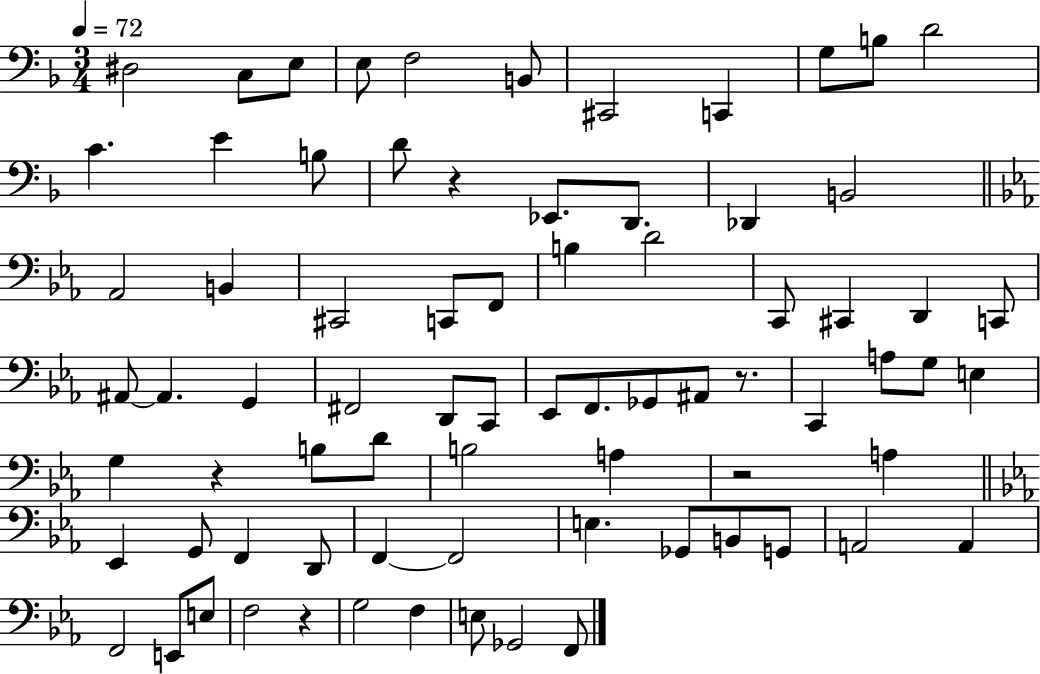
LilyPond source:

{
  \clef bass
  \numericTimeSignature
  \time 3/4
  \key f \major
  \tempo 4 = 72
  dis2 c8 e8 | e8 f2 b,8 | cis,2 c,4 | g8 b8 d'2 | \break c'4. e'4 b8 | d'8 r4 ees,8. d,8. | des,4 b,2 | \bar "||" \break \key ees \major aes,2 b,4 | cis,2 c,8 f,8 | b4 d'2 | c,8 cis,4 d,4 c,8 | \break ais,8~ ais,4. g,4 | fis,2 d,8 c,8 | ees,8 f,8. ges,8 ais,8 r8. | c,4 a8 g8 e4 | \break g4 r4 b8 d'8 | b2 a4 | r2 a4 | \bar "||" \break \key ees \major ees,4 g,8 f,4 d,8 | f,4~ f,2 | e4. ges,8 b,8 g,8 | a,2 a,4 | \break f,2 e,8 e8 | f2 r4 | g2 f4 | e8 ges,2 f,8 | \break \bar "|."
}